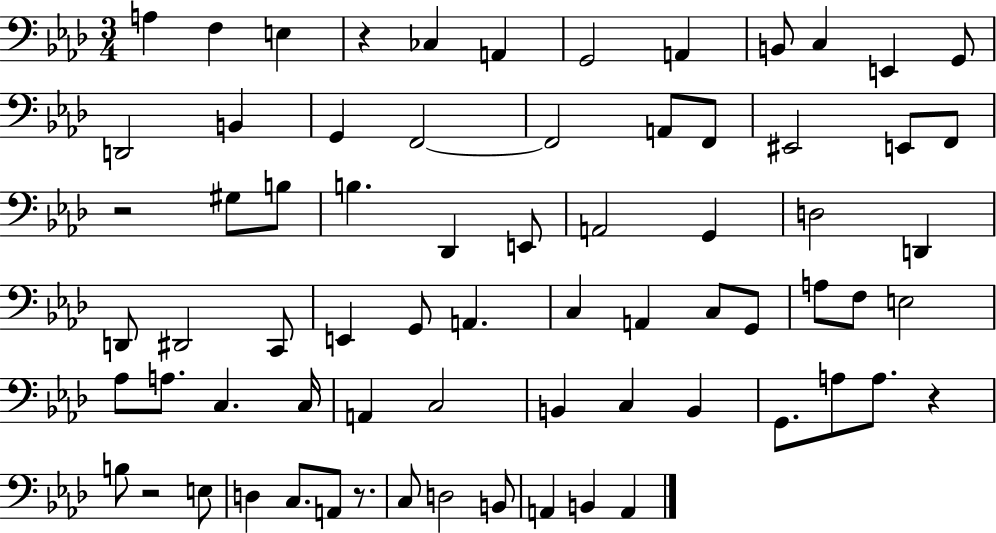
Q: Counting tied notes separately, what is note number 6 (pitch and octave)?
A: G2